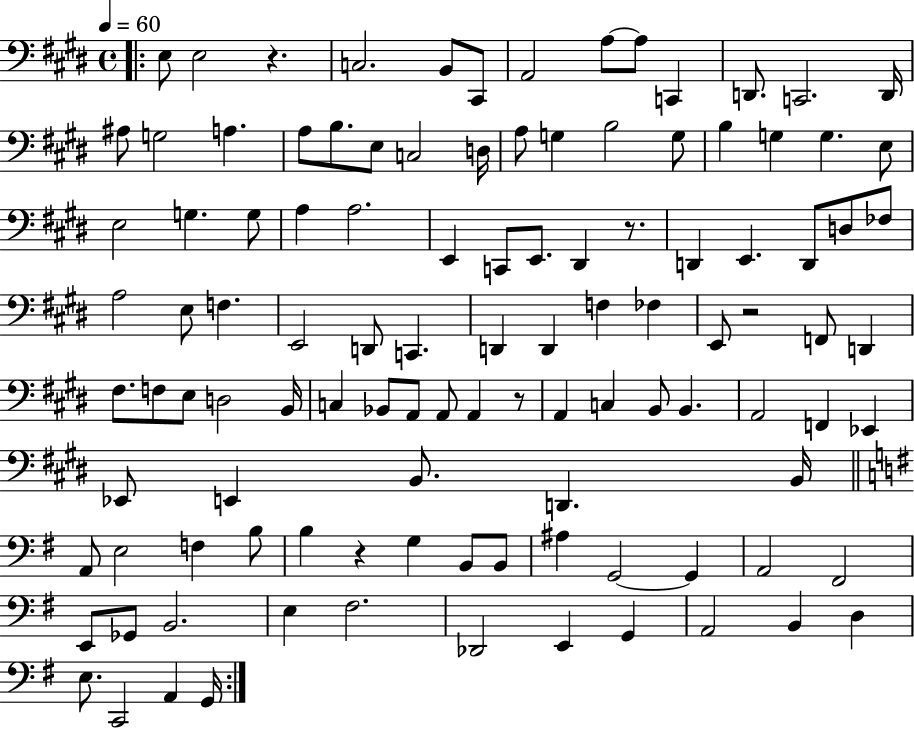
E3/e E3/h R/q. C3/h. B2/e C#2/e A2/h A3/e A3/e C2/q D2/e. C2/h. D2/s A#3/e G3/h A3/q. A3/e B3/e. E3/e C3/h D3/s A3/e G3/q B3/h G3/e B3/q G3/q G3/q. E3/e E3/h G3/q. G3/e A3/q A3/h. E2/q C2/e E2/e. D#2/q R/e. D2/q E2/q. D2/e D3/e Fb3/e A3/h E3/e F3/q. E2/h D2/e C2/q. D2/q D2/q F3/q Fb3/q E2/e R/h F2/e D2/q F#3/e. F3/e E3/e D3/h B2/s C3/q Bb2/e A2/e A2/e A2/q R/e A2/q C3/q B2/e B2/q. A2/h F2/q Eb2/q Eb2/e E2/q B2/e. D2/q. B2/s A2/e E3/h F3/q B3/e B3/q R/q G3/q B2/e B2/e A#3/q G2/h G2/q A2/h F#2/h E2/e Gb2/e B2/h. E3/q F#3/h. Db2/h E2/q G2/q A2/h B2/q D3/q E3/e. C2/h A2/q G2/s